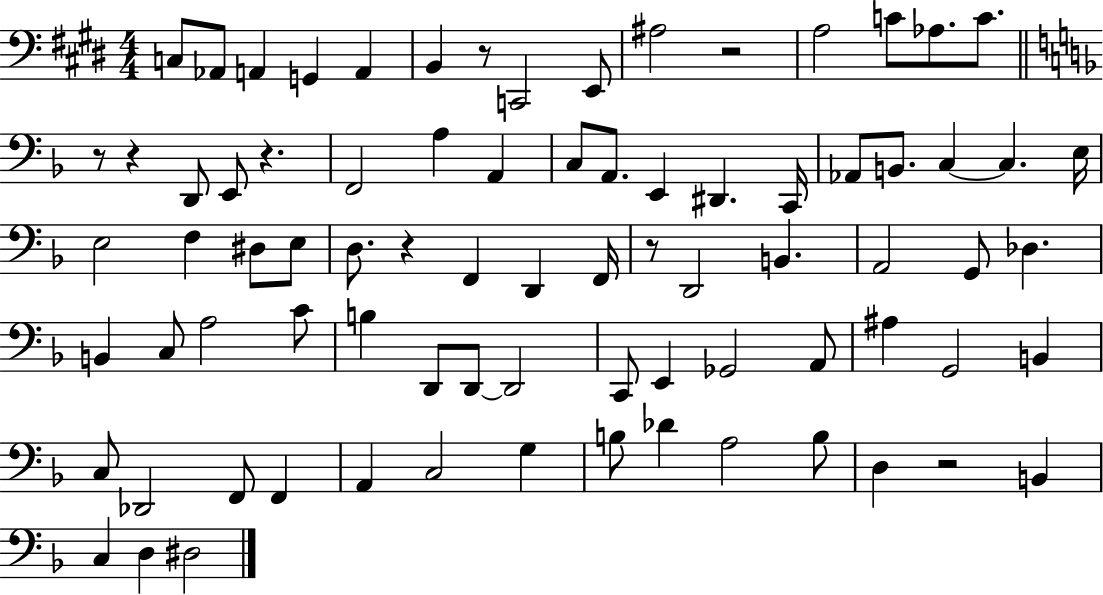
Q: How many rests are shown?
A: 8